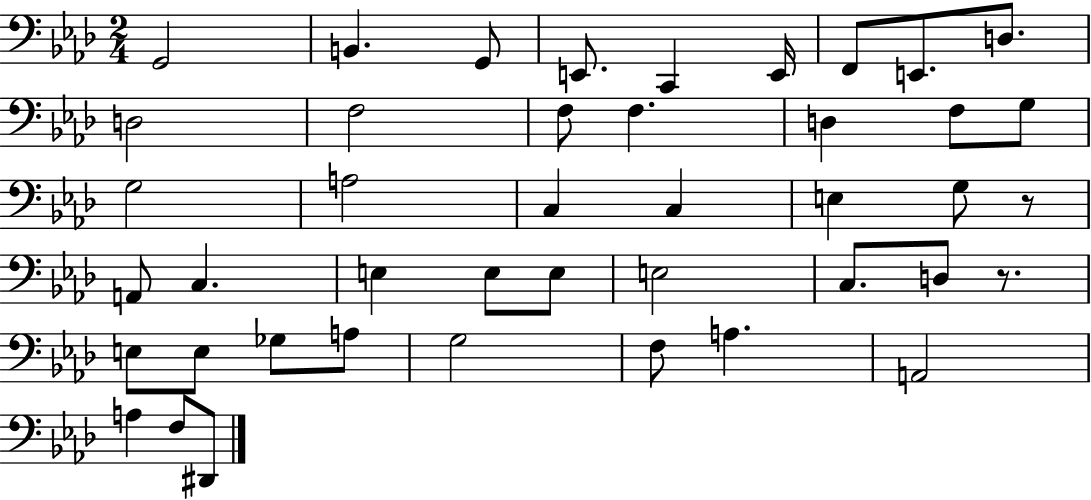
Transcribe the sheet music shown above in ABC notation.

X:1
T:
M:2/4
L:1/8
K:Ab clef=bass
G,,4 | =B,,3 G,, | =E,,3/2 C,,2 =E,,/2 | F,, =E,,3/2 =D,3/2 |
=D,4 | F,4 | F, F,3 | =D,2 F, G, |
G,4 | =A,4 | C,2 C,2 | =E,2 G, z |
=A,, C,3 | =E,2 =E, =E, | =E,4 | C,3/2 =D, z3/2 |
=E, =E, _G, =A, | G,4 | F, =A,3 | =A,,4 |
=A,2 F, ^D,, |]